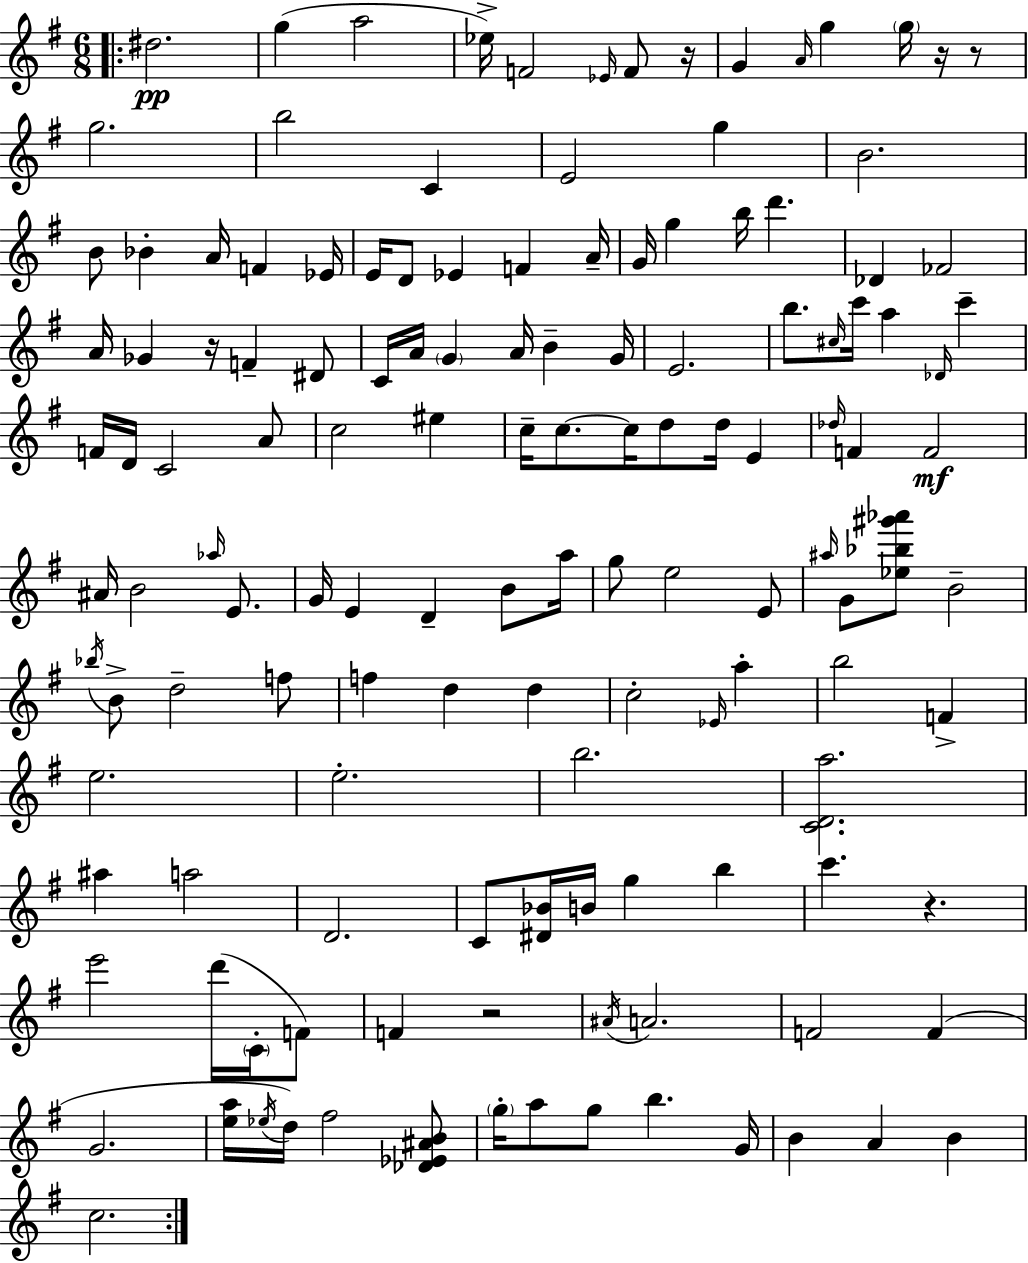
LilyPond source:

{
  \clef treble
  \numericTimeSignature
  \time 6/8
  \key e \minor
  \repeat volta 2 { \bar ".|:" dis''2.\pp | g''4( a''2 | ees''16->) f'2 \grace { ees'16 } f'8 r16 | g'4 \grace { a'16 } g''4 \parenthesize g''16 r16 r8 | \break g''2. | b''2 c'4 | e'2 g''4 | b'2. | \break b'8 bes'4-. a'16 f'4 ees'16 | e'16 d'8 ees'4 f'4 a'16-- | g'16 g''4 b''16 d'''4. | des'4 fes'2 | \break a'16 ges'4 r16 f'4-- dis'8 | c'16 a'16 \parenthesize g'4 a'16 b'4-- g'16 | e'2. | b''8. \grace { cis''16 } c'''16 a''4 \grace { des'16 } c'''4-- | \break f'16 d'16 c'2 a'8 | c''2 eis''4 | c''16-- c''8.~ c''16 d''8 d''16 e'4 | \grace { des''16 } f'4 f'2\mf | \break ais'16 b'2 \grace { aes''16 } e'8. | g'16 e'4 d'4-- b'8 a''16 | g''8 e''2 e'8 | \grace { ais''16 } g'8 <ees'' bes'' gis''' aes'''>8 b'2-- | \break \acciaccatura { bes''16 } b'8-> d''2-- f''8 | f''4 d''4 d''4 | c''2-. \grace { ees'16 } a''4-. | b''2 f'4-> | \break e''2. | e''2.-. | b''2. | <c' d' a''>2. | \break ais''4 a''2 | d'2. | c'8 <dis' bes'>16 b'16 g''4 b''4 | c'''4. r4. | \break e'''2 d'''16( \parenthesize c'16-. f'8) | f'4 r2 | \acciaccatura { ais'16 } a'2. | f'2 f'4( | \break g'2. | <e'' a''>16 \acciaccatura { ees''16 }) d''16 fis''2 <des' ees' ais' b'>8 | \parenthesize g''16-. a''8 g''8 b''4. g'16 | b'4 a'4 b'4 | \break c''2. | }
}